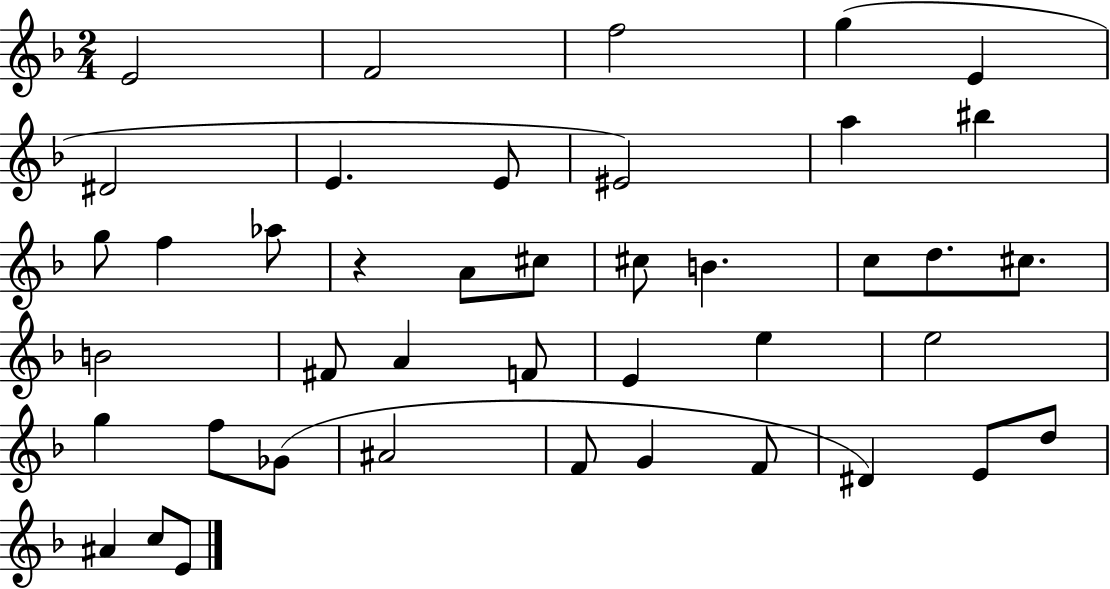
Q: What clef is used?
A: treble